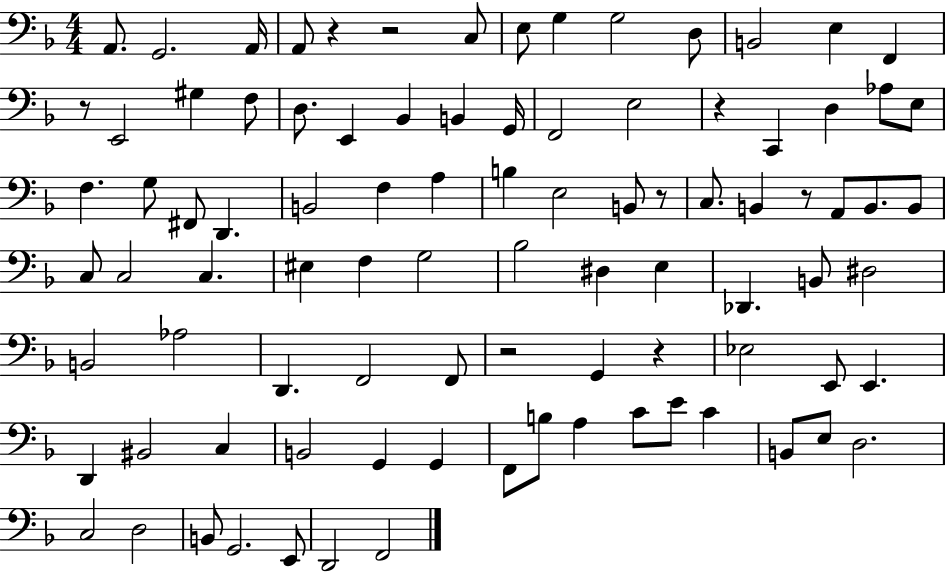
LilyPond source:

{
  \clef bass
  \numericTimeSignature
  \time 4/4
  \key f \major
  a,8. g,2. a,16 | a,8 r4 r2 c8 | e8 g4 g2 d8 | b,2 e4 f,4 | \break r8 e,2 gis4 f8 | d8. e,4 bes,4 b,4 g,16 | f,2 e2 | r4 c,4 d4 aes8 e8 | \break f4. g8 fis,8 d,4. | b,2 f4 a4 | b4 e2 b,8 r8 | c8. b,4 r8 a,8 b,8. b,8 | \break c8 c2 c4. | eis4 f4 g2 | bes2 dis4 e4 | des,4. b,8 dis2 | \break b,2 aes2 | d,4. f,2 f,8 | r2 g,4 r4 | ees2 e,8 e,4. | \break d,4 bis,2 c4 | b,2 g,4 g,4 | f,8 b8 a4 c'8 e'8 c'4 | b,8 e8 d2. | \break c2 d2 | b,8 g,2. e,8 | d,2 f,2 | \bar "|."
}